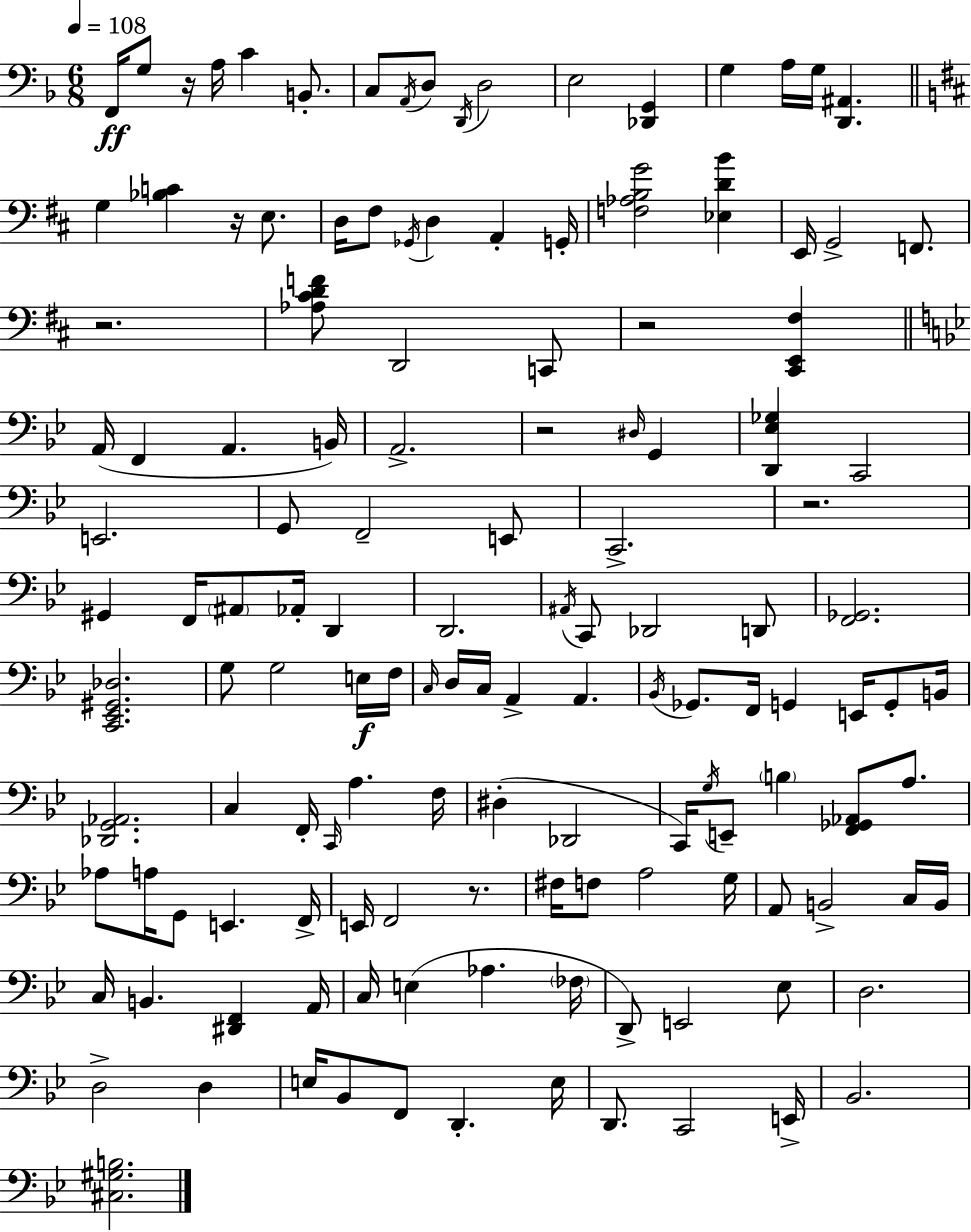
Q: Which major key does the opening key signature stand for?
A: F major